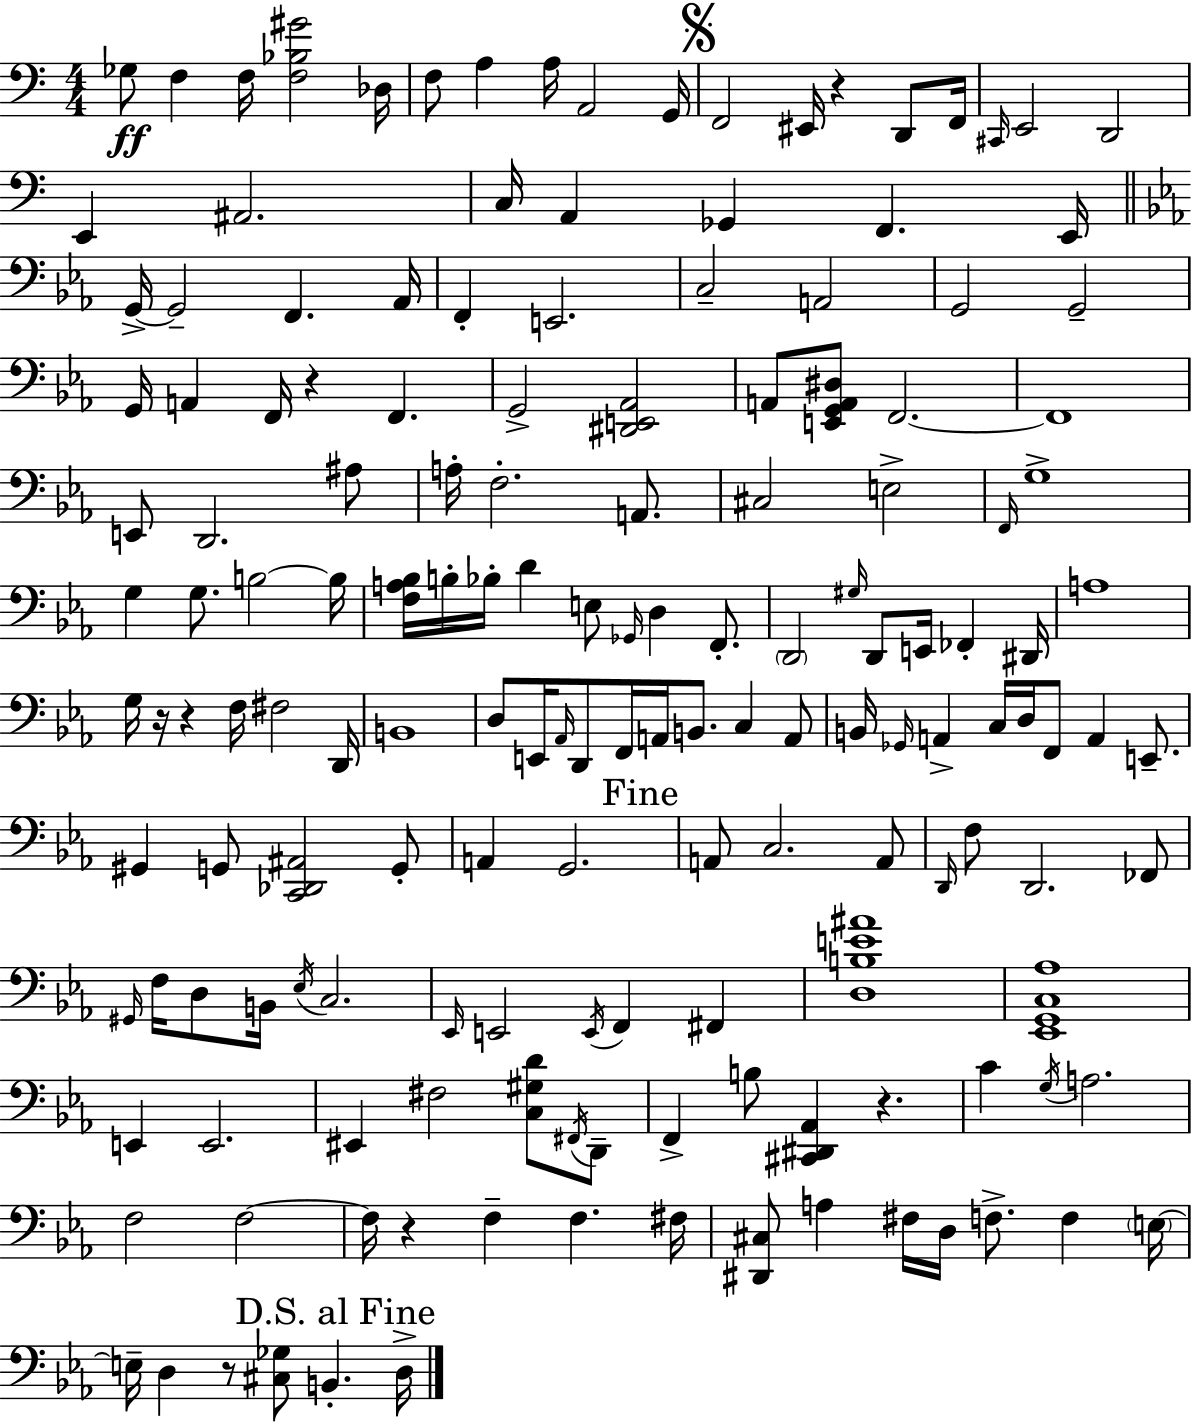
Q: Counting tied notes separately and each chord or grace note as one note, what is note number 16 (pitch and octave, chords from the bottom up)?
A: E2